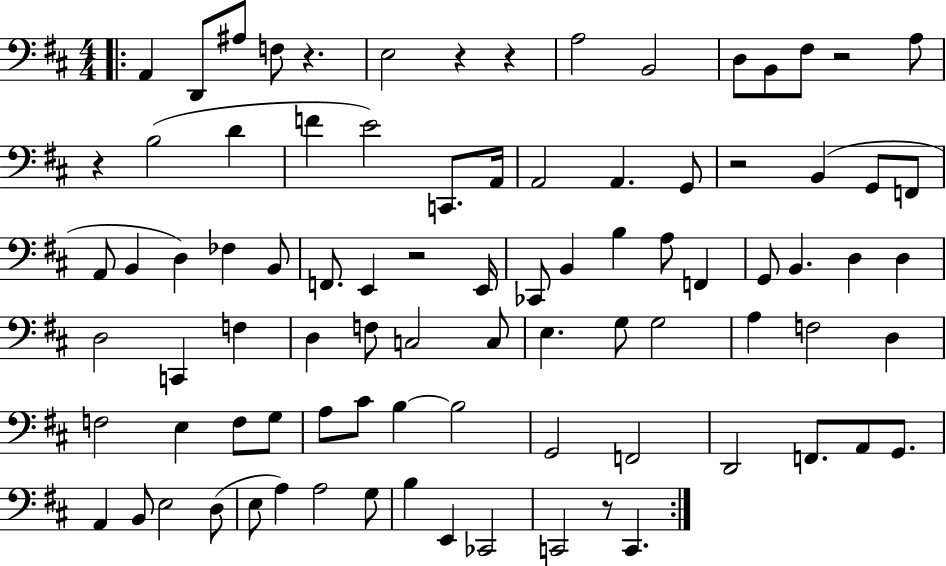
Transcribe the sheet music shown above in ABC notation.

X:1
T:
M:4/4
L:1/8
K:D clef=bass
|: A,,2 D,, ^A, =F, z3 | E,4 z2 z2 | A,4 B,,4 | D, B,, F, z4 A, |
z2 (B,4 D2 | =F2 E4) =C,,3/2 A,,/2 | A,,4 A,,3 G,, | z4 (B,,2 G,, =F,, |
A,, B,,2 D,2) _F,2 B,, | =F,,3/2 E,,2 z4 E,,/2 | _C,, B,,2 B,2 A, =F,,2 | G,, B,,3 D,2 D,2 |
D,4 =C,,2 =F,2 | D,2 =F, =C,4 =C, | E,3 G, G,4 | A,2 =F,4 D,2 |
=F,4 E,2 =F, G, | A, C B,2- B,4 | G,,4 =F,,4 | D,,4 =F,,3/2 A,, G,,3/2 |
A,,2 B,, E,4 (D, | E, A,2) A,4 G, | B,2 E,,2 _C,,4 | =C,,4 z =C,,3 :|